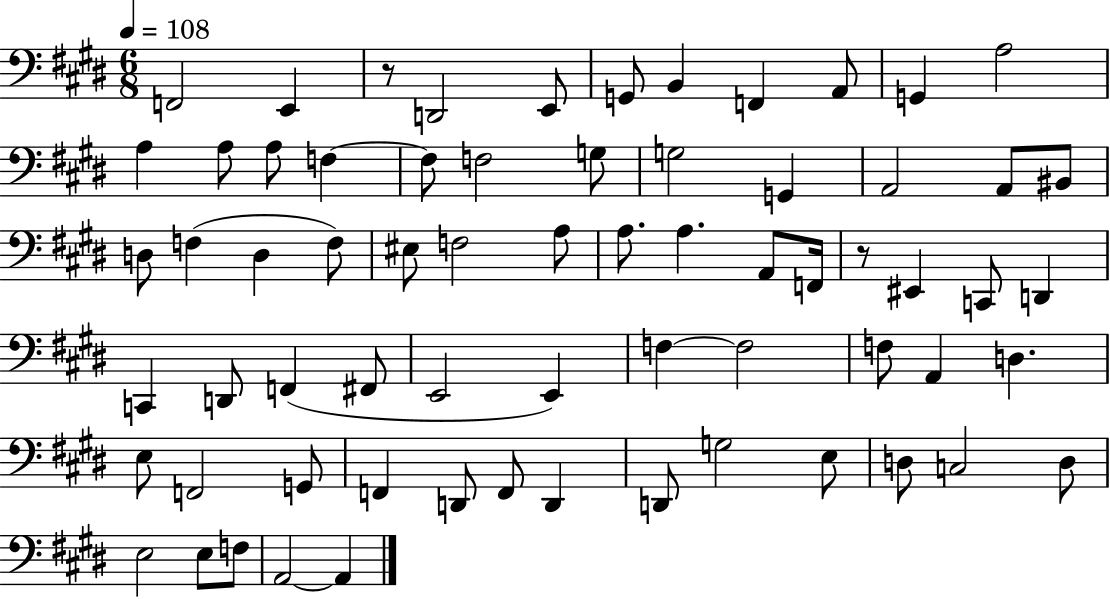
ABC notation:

X:1
T:
M:6/8
L:1/8
Q:1/4=108
K:E clef=bass
=F,,4 E,,2 | z =D,,4 E,, | =G,, B,,2 =F,,2 A,, | =G,,2 A,4 |
A,2 A, A, =F,2- | =F, =F,4 =G, | =G,4 =G,,2 | A,,4 A,, ^B,, |
=D, (=F,2 =D,2 =F,) | ^E, =F,4 A, | A,3/2 A,3 A,, =F,,/2 | z ^E,,2 =C,, =D,,2 |
=C,,2 =D,, (=F,,2 ^F,, | E,,4 E,,2) | =F,2- =F,4 | =F, A,,2 =D,3 |
E, =F,,4 =G,, | =F,,2 =D,, =F,, =D,,2 | =D,, =G,4 E, | =D, =C,4 =D, |
E,4 E, =F, | A,,4- A,,2 |]